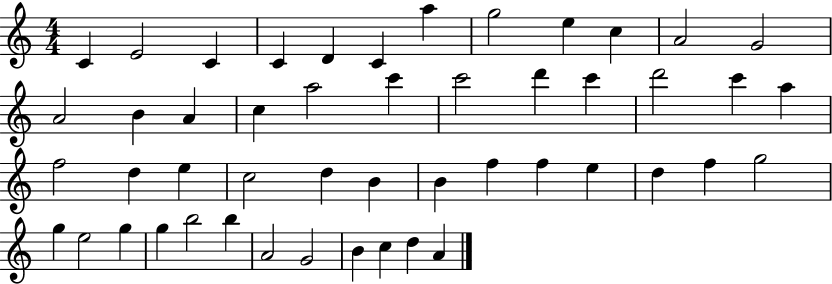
{
  \clef treble
  \numericTimeSignature
  \time 4/4
  \key c \major
  c'4 e'2 c'4 | c'4 d'4 c'4 a''4 | g''2 e''4 c''4 | a'2 g'2 | \break a'2 b'4 a'4 | c''4 a''2 c'''4 | c'''2 d'''4 c'''4 | d'''2 c'''4 a''4 | \break f''2 d''4 e''4 | c''2 d''4 b'4 | b'4 f''4 f''4 e''4 | d''4 f''4 g''2 | \break g''4 e''2 g''4 | g''4 b''2 b''4 | a'2 g'2 | b'4 c''4 d''4 a'4 | \break \bar "|."
}